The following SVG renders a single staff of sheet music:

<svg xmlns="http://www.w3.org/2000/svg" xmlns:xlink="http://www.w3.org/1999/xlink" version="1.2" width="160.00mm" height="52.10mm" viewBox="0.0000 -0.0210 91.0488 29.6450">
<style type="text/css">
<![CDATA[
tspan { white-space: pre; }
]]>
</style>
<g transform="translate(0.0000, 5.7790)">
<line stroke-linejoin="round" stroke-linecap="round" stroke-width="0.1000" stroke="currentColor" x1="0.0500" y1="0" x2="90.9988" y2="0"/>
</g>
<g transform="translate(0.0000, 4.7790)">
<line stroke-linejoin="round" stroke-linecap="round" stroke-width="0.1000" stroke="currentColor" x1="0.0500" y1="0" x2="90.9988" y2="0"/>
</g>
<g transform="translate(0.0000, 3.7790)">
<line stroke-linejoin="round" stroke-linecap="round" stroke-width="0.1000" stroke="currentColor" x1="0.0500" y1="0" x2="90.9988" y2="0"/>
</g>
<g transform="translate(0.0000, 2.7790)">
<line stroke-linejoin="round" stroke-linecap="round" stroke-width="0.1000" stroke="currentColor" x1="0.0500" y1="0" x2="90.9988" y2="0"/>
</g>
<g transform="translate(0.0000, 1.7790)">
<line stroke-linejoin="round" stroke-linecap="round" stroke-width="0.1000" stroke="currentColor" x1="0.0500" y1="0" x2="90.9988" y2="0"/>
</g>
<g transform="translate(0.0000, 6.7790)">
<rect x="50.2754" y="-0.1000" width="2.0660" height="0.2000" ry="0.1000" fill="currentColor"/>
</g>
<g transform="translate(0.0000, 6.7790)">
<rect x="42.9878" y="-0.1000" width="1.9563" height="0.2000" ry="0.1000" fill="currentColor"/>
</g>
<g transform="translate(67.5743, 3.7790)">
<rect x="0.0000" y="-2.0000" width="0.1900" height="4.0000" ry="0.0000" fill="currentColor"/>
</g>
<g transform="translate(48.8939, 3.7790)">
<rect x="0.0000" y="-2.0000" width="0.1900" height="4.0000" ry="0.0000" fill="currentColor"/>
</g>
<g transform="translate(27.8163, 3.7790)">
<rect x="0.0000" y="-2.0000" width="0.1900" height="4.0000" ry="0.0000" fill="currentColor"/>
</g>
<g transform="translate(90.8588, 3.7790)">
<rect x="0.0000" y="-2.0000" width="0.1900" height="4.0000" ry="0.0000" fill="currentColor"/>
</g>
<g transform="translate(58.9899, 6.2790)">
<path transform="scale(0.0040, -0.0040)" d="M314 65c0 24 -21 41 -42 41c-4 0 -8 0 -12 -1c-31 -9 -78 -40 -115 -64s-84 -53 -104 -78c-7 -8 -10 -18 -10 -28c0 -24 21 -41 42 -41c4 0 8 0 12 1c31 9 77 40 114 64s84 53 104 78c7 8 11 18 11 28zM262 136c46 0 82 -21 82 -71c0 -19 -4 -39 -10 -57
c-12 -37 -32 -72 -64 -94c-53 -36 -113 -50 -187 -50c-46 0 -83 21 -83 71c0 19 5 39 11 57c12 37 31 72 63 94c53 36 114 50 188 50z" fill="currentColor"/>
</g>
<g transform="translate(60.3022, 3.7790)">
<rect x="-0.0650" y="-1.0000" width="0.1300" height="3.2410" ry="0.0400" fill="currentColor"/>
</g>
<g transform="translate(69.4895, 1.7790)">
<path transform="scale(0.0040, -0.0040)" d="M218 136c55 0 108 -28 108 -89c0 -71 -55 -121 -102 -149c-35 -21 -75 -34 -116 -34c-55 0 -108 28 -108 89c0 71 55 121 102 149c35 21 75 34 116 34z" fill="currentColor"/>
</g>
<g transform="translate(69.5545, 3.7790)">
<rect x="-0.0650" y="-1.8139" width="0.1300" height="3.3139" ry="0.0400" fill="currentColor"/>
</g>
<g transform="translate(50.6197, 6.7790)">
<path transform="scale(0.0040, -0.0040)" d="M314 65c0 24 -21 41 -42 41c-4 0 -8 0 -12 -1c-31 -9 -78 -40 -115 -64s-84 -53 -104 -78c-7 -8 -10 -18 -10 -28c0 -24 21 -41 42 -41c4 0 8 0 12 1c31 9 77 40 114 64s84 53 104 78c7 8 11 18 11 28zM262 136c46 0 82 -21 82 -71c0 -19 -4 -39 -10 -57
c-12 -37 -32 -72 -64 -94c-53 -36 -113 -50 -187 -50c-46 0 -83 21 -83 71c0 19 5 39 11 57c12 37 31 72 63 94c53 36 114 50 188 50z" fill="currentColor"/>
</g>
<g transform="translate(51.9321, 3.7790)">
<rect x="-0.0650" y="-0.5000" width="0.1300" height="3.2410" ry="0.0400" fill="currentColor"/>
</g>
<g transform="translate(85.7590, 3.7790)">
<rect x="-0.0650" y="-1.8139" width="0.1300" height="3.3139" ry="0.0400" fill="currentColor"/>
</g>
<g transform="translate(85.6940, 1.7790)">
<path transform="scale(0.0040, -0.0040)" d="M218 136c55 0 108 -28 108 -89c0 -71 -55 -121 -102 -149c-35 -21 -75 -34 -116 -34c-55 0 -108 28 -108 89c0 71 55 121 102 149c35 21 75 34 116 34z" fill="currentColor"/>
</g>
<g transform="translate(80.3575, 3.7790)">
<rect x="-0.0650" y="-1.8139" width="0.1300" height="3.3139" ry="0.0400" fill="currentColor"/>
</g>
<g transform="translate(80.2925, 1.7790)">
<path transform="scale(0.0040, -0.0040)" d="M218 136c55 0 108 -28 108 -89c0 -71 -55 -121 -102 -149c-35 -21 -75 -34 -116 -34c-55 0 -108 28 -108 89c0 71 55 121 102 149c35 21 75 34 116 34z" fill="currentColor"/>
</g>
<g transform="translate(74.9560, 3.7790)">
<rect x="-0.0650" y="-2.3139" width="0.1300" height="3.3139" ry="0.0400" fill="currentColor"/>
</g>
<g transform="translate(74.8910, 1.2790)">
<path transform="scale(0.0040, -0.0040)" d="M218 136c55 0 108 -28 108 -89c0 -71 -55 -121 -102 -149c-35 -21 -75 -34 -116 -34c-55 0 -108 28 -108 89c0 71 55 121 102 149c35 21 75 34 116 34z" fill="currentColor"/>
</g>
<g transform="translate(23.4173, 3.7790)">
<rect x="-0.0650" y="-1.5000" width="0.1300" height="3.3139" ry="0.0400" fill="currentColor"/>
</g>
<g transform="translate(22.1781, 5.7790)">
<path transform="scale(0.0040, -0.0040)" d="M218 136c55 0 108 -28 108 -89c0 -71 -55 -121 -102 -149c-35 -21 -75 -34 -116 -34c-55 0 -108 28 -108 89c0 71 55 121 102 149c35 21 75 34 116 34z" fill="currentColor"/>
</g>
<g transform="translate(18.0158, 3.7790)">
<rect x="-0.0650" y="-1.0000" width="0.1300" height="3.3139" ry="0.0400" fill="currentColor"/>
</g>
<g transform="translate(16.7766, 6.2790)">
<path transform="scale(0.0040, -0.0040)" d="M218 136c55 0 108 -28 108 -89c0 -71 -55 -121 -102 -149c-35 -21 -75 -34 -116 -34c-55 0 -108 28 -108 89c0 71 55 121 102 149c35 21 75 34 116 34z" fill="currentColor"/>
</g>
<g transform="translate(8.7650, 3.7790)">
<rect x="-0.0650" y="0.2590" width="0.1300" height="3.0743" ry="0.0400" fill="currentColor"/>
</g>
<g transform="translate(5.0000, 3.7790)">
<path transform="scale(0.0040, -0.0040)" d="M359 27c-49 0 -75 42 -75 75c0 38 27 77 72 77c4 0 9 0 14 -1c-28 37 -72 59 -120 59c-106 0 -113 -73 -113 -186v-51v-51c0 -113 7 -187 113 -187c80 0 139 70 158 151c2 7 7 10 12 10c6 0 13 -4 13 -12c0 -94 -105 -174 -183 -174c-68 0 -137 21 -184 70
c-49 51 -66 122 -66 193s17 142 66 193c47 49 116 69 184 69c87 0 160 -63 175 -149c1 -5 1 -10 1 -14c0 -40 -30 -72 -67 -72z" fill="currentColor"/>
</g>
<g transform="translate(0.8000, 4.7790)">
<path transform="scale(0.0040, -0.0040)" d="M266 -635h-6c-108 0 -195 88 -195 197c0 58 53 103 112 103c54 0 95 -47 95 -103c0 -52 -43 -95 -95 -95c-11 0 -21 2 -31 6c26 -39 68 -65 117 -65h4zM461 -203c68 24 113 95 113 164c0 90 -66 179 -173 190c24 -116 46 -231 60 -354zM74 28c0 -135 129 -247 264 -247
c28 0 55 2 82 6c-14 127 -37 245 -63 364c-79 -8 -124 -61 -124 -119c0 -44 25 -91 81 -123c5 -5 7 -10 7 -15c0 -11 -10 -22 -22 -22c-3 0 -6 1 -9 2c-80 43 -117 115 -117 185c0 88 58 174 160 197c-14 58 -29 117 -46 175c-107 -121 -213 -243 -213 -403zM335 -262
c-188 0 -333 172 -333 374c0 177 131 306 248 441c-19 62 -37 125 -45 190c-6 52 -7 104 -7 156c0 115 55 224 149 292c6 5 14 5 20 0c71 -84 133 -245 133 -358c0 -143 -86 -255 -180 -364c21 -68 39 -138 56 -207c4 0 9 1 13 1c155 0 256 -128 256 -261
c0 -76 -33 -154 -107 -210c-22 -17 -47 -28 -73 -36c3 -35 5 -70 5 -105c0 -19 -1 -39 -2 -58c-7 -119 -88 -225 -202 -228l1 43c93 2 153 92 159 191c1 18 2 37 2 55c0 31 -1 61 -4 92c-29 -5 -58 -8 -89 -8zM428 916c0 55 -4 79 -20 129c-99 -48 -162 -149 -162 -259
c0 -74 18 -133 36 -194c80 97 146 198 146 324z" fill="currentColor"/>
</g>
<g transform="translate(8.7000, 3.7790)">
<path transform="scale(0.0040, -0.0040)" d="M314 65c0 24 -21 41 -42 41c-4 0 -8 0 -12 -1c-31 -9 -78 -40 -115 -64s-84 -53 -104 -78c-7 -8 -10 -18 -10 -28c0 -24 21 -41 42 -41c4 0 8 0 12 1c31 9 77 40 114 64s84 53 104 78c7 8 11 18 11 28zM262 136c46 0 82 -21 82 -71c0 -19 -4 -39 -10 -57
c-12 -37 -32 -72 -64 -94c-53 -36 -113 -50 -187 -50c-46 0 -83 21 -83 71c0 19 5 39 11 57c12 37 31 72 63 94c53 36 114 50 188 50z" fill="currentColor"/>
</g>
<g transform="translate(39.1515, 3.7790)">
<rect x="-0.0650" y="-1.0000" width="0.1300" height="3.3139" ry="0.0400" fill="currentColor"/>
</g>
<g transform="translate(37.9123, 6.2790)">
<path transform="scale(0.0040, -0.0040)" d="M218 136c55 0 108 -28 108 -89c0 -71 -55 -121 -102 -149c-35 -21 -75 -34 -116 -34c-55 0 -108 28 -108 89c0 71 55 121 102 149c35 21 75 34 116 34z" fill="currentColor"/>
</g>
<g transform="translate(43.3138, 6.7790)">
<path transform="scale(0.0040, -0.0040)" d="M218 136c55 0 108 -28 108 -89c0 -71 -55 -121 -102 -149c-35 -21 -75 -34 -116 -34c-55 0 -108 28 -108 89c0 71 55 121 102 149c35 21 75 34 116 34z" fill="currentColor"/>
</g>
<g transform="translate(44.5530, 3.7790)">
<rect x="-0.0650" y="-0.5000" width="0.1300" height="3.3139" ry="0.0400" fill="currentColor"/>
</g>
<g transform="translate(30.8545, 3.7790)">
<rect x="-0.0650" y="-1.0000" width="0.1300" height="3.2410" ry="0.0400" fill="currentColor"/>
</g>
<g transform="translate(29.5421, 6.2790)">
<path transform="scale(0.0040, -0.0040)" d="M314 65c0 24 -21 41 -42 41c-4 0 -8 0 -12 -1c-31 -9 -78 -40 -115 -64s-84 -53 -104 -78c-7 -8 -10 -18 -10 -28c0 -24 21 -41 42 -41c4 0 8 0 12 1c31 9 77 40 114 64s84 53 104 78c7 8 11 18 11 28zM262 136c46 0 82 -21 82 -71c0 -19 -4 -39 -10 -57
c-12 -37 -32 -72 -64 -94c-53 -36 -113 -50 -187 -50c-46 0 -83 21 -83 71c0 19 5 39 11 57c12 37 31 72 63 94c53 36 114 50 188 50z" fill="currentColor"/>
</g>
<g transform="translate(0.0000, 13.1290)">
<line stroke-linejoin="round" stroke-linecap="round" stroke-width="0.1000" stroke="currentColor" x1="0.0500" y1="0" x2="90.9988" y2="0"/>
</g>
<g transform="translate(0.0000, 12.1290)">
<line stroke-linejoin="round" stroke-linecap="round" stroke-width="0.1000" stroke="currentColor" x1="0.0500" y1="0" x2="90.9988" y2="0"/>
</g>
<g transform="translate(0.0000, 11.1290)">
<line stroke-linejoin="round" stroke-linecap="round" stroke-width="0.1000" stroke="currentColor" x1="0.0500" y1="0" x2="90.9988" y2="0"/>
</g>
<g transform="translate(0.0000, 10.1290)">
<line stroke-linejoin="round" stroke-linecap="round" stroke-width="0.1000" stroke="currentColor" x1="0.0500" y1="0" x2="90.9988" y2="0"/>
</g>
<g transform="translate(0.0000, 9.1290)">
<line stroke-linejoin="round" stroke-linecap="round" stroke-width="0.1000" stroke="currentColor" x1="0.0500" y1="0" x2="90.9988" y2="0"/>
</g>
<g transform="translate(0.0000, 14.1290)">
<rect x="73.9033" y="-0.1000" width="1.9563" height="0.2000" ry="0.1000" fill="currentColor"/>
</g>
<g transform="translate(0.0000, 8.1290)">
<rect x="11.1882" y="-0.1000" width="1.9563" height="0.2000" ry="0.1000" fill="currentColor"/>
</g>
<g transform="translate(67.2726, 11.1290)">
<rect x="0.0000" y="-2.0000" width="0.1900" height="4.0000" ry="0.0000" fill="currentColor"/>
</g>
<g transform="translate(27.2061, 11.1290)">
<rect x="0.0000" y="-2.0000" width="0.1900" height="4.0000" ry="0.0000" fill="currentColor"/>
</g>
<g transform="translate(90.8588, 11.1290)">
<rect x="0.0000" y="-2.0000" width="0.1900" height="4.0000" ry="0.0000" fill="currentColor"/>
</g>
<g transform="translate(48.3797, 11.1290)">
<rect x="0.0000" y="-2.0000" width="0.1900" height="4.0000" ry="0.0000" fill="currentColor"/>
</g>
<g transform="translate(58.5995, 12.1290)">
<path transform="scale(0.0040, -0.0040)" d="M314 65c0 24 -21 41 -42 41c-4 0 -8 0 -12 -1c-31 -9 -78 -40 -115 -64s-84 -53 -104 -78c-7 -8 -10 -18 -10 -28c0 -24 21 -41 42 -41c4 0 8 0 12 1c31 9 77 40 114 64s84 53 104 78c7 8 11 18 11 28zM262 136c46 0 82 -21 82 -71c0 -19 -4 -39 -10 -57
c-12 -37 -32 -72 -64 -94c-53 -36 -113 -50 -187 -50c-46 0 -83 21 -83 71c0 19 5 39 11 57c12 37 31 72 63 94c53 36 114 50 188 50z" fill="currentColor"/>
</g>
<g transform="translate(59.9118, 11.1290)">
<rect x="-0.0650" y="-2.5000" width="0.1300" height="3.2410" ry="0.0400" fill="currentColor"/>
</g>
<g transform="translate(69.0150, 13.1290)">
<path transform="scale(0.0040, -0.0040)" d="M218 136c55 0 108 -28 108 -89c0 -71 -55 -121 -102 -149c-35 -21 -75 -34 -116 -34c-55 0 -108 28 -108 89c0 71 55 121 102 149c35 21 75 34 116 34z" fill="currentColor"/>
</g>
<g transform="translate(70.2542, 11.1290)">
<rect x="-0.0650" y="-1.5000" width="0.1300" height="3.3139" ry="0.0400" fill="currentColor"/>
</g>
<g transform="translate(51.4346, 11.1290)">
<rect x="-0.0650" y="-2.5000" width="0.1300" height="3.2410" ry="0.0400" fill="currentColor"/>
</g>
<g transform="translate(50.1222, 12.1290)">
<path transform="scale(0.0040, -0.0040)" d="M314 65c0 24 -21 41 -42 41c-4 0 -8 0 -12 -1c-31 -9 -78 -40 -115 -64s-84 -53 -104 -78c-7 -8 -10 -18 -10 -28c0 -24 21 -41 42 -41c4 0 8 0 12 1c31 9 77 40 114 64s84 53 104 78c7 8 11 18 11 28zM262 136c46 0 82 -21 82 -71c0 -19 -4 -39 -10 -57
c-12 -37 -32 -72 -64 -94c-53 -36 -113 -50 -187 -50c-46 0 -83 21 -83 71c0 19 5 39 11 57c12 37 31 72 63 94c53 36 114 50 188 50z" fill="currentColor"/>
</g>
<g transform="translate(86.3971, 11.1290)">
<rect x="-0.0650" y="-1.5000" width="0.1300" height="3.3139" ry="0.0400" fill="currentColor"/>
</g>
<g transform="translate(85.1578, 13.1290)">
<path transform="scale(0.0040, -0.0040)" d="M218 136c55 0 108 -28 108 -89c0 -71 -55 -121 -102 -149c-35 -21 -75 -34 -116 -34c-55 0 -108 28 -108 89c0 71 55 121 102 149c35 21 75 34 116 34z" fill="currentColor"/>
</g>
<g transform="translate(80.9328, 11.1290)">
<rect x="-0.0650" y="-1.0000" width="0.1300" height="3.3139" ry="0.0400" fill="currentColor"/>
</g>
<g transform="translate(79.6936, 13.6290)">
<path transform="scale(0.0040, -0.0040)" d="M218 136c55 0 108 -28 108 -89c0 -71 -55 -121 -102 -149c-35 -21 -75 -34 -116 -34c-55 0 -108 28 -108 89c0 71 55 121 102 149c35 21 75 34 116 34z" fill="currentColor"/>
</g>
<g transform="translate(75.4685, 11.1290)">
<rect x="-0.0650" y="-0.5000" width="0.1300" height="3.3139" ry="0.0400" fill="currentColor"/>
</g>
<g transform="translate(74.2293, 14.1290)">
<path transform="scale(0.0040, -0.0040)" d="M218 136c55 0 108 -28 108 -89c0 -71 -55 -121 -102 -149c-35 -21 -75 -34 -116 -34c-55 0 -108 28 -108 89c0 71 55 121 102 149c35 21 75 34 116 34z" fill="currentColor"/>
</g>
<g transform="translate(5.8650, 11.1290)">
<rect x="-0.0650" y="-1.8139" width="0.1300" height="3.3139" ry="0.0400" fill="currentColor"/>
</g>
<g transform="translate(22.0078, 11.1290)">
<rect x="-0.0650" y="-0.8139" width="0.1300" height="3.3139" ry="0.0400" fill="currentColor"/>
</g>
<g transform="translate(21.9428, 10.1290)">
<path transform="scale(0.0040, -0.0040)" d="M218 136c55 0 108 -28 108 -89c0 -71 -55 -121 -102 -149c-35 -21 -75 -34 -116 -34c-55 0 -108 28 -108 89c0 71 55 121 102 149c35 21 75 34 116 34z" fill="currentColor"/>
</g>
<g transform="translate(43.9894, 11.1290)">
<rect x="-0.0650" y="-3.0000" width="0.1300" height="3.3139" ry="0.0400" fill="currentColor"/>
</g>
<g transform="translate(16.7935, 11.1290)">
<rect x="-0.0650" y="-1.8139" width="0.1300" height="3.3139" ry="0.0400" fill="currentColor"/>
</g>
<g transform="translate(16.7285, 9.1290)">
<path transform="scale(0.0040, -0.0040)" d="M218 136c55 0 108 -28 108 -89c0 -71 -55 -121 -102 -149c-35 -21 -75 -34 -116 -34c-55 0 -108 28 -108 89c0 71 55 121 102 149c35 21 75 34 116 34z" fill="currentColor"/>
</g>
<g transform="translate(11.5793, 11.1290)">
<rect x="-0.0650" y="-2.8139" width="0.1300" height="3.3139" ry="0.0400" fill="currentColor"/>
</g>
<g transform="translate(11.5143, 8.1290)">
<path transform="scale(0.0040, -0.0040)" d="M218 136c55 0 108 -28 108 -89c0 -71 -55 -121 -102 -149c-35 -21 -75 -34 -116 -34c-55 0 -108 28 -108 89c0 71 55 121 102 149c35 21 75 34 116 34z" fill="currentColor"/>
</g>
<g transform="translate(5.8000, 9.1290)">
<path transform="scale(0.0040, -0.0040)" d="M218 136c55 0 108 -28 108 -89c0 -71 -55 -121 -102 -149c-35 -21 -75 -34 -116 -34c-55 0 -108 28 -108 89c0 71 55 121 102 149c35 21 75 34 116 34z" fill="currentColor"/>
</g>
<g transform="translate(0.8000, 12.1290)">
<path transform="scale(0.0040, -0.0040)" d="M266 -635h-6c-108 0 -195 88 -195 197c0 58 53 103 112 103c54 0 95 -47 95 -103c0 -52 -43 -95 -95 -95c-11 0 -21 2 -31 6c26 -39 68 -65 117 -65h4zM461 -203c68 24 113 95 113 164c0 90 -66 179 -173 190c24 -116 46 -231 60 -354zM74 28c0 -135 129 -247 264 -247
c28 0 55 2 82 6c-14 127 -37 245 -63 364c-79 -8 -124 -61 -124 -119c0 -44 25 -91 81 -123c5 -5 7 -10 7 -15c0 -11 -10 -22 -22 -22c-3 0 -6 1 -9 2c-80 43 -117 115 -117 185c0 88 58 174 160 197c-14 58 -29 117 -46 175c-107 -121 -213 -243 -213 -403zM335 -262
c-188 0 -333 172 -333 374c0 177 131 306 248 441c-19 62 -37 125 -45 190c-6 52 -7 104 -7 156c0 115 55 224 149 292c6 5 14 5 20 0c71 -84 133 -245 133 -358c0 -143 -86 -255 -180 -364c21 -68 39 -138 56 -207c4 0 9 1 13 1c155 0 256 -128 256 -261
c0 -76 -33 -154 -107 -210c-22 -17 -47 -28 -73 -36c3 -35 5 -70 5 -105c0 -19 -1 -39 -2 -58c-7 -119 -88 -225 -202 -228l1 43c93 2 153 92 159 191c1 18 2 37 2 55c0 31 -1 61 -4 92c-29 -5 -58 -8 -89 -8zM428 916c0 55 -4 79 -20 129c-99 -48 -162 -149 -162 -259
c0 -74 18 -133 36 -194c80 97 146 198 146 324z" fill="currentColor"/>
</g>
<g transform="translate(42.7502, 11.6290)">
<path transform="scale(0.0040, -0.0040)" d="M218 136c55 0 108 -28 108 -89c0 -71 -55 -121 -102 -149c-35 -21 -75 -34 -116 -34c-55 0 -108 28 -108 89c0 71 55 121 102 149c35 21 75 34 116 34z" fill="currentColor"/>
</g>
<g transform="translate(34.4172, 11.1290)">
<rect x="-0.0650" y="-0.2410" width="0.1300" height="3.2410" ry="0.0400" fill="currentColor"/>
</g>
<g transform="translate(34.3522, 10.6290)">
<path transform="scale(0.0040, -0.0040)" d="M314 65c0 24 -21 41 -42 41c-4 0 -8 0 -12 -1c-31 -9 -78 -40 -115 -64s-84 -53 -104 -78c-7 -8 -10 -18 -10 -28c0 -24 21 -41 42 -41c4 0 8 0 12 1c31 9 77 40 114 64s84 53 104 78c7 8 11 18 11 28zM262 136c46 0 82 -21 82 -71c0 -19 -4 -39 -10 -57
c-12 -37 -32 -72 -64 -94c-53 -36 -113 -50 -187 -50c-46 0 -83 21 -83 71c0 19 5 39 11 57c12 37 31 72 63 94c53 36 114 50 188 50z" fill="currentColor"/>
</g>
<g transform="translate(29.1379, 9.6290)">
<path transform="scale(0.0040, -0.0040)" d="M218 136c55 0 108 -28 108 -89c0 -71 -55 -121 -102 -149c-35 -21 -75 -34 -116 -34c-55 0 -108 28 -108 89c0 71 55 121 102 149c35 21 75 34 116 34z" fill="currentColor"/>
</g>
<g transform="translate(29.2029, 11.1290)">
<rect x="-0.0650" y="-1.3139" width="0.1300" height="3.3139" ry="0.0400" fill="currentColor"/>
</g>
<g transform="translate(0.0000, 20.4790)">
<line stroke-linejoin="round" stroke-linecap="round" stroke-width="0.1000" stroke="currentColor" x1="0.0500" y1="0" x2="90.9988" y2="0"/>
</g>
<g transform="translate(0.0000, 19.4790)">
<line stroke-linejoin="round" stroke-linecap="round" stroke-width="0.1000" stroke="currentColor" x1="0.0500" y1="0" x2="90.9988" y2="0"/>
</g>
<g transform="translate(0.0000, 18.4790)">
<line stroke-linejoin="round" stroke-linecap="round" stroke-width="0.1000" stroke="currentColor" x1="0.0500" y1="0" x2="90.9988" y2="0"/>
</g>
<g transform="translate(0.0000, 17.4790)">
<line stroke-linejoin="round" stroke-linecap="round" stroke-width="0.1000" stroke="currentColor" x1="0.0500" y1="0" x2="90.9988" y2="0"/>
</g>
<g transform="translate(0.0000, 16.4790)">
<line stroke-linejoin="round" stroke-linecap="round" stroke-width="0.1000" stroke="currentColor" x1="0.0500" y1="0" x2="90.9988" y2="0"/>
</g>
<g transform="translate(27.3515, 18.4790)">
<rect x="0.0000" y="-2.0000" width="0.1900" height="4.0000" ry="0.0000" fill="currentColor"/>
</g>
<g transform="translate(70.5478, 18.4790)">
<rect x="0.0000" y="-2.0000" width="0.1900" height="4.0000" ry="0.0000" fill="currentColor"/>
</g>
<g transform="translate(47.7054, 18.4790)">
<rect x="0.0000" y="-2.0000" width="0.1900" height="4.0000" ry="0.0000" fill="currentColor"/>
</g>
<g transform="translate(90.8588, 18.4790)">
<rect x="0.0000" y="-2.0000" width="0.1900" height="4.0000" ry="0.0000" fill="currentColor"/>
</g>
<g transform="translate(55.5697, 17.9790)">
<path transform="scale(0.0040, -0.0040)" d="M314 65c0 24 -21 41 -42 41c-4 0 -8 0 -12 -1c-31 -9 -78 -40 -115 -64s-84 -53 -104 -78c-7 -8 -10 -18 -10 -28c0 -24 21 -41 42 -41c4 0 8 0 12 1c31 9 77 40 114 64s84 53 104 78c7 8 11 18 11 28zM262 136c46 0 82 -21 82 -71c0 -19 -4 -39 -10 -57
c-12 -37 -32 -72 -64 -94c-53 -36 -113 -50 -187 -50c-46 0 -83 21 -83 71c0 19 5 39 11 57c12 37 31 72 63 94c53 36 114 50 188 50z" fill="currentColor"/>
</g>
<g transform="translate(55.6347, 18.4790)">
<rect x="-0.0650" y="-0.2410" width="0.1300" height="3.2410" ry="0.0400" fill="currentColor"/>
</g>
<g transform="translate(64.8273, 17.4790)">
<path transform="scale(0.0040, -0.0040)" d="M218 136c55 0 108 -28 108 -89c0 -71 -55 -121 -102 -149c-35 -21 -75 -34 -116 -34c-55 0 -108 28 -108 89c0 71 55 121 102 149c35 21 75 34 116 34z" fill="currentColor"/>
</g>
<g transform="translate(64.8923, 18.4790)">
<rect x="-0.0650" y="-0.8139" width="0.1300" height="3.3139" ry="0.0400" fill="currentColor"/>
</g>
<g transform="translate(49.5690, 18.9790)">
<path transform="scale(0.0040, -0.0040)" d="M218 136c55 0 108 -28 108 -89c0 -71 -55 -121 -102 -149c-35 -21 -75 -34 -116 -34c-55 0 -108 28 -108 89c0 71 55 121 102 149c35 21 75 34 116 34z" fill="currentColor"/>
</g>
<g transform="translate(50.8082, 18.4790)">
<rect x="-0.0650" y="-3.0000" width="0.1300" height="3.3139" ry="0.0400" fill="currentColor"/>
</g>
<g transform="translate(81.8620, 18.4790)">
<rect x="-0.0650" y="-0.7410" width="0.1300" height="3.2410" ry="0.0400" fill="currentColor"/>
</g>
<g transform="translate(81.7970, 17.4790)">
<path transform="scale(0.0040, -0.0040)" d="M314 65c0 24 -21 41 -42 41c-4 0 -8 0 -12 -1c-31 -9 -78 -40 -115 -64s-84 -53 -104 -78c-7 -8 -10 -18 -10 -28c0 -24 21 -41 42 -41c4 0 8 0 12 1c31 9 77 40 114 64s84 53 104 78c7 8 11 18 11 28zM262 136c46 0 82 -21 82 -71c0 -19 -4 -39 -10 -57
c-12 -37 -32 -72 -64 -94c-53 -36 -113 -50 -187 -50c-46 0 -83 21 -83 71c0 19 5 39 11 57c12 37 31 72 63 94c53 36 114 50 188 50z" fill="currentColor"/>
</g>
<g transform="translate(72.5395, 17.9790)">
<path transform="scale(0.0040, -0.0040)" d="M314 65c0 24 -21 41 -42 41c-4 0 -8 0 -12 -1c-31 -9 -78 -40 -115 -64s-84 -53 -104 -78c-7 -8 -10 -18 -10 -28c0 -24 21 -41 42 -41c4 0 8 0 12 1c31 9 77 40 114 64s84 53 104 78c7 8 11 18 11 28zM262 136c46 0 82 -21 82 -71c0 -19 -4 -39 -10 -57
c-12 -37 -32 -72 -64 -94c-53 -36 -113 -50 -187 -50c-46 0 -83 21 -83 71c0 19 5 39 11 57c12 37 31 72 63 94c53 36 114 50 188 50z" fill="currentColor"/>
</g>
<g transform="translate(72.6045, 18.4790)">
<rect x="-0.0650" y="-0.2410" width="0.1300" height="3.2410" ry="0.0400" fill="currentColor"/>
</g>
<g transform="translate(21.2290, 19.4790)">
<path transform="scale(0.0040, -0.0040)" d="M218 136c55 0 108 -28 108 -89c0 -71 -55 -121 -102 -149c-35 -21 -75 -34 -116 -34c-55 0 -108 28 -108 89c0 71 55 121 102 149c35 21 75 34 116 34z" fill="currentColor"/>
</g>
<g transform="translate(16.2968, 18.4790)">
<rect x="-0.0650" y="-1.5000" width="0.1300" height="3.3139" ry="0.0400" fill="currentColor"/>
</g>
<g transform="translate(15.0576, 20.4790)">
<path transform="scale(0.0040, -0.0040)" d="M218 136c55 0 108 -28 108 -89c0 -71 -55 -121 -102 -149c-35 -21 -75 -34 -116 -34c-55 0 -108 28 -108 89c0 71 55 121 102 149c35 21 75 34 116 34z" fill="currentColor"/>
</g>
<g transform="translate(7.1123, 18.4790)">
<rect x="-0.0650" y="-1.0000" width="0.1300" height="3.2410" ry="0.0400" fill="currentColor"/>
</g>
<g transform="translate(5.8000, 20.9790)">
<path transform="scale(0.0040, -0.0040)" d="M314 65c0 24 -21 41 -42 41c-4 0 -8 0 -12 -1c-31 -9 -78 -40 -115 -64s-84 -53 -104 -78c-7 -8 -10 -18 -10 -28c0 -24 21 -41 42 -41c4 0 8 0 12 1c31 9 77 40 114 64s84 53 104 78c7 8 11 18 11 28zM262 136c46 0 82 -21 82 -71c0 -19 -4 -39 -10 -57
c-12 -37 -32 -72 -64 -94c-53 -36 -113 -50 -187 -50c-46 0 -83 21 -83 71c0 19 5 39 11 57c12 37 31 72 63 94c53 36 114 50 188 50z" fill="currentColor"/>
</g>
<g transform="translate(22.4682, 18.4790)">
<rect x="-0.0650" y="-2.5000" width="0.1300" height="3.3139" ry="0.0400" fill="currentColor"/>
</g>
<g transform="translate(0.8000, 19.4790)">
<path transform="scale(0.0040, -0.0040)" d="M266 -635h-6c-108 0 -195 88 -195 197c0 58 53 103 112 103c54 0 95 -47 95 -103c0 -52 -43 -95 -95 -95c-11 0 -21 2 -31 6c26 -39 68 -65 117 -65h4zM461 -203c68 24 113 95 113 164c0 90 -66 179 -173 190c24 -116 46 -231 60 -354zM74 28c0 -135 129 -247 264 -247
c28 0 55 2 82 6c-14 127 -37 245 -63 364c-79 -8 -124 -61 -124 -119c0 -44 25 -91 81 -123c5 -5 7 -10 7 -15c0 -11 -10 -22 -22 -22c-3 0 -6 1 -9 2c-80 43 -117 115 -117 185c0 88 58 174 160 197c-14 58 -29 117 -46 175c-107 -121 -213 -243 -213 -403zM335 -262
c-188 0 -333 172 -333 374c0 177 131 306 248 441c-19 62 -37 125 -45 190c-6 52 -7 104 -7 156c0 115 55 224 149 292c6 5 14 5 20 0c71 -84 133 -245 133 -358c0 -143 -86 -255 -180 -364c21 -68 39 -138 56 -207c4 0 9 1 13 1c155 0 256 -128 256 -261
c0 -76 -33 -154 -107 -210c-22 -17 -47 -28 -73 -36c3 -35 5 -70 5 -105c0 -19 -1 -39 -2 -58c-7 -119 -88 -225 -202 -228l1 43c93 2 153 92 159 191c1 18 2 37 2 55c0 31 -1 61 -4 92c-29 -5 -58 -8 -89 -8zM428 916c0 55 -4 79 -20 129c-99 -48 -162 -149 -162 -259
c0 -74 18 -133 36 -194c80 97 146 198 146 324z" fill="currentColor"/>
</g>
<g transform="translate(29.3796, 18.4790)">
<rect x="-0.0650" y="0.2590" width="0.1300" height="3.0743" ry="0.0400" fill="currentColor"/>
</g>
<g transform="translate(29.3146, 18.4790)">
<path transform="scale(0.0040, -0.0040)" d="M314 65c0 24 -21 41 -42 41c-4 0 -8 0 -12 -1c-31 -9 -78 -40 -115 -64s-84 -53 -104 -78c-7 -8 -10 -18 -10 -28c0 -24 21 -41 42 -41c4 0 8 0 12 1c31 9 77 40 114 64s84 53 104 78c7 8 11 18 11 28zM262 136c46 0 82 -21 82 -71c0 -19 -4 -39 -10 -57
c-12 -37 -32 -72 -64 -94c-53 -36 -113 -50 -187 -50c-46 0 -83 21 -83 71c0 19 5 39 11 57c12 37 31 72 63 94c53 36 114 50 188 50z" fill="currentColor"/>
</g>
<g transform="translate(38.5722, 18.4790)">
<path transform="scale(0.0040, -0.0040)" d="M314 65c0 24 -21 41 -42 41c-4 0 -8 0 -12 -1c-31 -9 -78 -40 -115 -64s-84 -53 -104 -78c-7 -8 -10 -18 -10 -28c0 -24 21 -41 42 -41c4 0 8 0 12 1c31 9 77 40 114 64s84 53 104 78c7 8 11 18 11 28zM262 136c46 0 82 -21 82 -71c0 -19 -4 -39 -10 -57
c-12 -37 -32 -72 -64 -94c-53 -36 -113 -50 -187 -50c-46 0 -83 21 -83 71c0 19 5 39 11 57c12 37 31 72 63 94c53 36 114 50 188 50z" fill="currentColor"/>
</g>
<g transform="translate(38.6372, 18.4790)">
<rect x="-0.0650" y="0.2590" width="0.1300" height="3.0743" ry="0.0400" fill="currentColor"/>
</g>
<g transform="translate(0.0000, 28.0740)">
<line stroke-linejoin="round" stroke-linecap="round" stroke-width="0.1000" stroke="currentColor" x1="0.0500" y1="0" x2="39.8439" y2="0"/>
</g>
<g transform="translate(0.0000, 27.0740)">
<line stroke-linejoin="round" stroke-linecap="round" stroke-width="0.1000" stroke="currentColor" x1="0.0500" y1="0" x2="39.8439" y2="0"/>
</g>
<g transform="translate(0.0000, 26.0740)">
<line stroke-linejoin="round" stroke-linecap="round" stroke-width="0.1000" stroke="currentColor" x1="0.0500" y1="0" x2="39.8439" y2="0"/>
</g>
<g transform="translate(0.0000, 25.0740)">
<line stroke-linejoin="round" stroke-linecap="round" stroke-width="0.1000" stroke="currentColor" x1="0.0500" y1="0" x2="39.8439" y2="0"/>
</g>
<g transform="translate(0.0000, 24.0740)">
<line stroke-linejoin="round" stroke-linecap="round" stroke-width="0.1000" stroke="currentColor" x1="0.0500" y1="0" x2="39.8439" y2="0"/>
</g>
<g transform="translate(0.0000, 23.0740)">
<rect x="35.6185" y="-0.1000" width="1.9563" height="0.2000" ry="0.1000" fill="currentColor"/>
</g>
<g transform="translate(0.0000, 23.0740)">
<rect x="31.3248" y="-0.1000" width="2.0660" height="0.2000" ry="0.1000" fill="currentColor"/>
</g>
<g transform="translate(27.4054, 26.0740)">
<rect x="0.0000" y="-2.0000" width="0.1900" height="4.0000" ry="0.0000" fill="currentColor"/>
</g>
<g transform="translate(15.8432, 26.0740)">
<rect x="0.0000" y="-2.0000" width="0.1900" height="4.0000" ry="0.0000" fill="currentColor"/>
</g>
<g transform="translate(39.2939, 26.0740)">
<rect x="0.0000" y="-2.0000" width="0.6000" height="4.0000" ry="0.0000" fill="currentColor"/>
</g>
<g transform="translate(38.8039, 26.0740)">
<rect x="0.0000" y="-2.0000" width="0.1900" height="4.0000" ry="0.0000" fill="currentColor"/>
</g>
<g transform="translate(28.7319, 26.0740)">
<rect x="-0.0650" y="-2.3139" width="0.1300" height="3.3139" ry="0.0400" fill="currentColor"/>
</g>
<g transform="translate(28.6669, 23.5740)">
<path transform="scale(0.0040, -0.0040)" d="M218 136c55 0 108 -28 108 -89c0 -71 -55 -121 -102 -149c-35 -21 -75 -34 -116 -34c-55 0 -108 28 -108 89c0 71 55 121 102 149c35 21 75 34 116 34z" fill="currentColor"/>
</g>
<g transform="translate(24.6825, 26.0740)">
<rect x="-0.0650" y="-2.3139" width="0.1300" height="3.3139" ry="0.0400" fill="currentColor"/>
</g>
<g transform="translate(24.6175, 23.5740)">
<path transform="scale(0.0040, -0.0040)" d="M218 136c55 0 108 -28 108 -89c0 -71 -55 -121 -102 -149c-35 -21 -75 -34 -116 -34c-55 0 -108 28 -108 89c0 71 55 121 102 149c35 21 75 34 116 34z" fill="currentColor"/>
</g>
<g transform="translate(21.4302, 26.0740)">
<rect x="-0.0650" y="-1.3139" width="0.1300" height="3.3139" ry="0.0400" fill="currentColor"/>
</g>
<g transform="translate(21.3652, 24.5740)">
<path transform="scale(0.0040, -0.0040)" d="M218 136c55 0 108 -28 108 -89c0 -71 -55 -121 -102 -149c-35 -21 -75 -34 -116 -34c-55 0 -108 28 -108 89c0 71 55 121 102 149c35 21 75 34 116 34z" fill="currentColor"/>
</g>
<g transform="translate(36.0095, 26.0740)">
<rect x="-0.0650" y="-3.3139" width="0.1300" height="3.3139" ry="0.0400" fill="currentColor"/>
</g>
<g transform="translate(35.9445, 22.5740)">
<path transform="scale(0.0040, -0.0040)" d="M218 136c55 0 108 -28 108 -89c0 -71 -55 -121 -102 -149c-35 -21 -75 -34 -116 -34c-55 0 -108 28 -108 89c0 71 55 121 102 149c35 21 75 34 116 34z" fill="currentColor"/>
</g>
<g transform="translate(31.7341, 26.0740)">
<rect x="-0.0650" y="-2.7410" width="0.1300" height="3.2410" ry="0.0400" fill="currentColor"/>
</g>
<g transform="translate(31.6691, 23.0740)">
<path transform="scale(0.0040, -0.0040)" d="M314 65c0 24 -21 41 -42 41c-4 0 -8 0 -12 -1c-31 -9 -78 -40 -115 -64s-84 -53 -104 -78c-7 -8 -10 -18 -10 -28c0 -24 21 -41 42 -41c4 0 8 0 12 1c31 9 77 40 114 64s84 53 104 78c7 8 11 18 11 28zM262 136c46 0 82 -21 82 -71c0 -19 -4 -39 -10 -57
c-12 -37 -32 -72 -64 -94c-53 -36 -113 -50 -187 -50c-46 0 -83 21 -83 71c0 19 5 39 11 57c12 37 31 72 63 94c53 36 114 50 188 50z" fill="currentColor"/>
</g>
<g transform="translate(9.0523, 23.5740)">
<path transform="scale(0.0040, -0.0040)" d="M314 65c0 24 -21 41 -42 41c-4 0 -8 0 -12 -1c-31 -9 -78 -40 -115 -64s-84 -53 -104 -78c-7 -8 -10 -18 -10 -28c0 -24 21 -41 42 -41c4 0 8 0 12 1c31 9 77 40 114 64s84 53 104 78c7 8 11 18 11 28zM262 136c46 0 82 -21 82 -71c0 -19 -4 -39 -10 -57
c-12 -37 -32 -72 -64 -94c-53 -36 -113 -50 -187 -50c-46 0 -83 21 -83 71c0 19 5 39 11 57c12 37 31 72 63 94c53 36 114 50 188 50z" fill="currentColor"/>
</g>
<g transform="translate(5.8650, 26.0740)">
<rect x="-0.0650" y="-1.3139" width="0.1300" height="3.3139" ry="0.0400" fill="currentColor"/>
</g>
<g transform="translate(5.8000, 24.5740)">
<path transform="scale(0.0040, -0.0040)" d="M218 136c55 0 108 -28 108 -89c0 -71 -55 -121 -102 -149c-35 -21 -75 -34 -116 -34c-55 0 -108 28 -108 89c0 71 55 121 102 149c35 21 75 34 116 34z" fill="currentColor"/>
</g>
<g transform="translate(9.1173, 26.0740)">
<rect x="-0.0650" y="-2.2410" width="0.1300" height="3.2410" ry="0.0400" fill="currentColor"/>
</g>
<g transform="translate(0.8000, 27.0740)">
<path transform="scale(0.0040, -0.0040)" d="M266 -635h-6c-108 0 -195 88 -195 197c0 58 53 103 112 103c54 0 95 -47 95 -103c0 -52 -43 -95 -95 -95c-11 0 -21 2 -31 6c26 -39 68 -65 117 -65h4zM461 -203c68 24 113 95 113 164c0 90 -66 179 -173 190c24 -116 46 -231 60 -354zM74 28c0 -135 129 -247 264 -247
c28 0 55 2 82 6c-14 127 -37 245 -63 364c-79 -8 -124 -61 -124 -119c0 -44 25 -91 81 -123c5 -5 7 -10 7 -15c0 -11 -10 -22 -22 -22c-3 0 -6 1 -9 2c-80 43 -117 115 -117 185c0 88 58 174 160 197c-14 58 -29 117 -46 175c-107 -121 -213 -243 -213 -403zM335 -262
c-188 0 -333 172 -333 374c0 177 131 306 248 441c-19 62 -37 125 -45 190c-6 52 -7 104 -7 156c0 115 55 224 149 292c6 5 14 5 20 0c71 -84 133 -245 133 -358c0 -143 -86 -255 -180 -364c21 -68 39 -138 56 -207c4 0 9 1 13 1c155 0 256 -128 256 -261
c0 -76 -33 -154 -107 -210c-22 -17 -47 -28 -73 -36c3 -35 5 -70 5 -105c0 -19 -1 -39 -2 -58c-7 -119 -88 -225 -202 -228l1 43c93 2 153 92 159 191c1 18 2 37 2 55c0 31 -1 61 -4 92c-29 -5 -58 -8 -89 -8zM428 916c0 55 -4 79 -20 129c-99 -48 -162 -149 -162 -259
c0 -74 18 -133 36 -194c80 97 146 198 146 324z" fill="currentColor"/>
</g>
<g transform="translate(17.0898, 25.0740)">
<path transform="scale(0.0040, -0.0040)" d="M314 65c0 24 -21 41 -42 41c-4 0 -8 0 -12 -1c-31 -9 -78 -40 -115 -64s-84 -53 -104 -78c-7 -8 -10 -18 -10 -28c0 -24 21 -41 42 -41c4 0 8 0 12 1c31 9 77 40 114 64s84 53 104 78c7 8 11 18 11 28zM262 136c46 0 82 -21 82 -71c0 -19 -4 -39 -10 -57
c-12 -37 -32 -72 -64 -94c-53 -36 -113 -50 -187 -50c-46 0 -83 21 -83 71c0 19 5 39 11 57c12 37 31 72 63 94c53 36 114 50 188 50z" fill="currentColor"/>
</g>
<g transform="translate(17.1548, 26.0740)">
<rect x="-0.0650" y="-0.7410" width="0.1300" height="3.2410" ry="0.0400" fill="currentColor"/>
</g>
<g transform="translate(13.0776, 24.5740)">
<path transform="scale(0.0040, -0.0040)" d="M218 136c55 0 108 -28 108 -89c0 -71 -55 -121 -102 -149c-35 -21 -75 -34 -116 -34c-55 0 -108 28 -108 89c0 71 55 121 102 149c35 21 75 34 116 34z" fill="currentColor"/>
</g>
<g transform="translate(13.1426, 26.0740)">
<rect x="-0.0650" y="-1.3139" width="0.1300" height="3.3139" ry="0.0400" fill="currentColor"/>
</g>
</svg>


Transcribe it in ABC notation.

X:1
T:
M:C
L:1/8
K:C
B4 D2 E2 | D4 D2 C2 | C4 D4 | f2 g2 f2 f2 |
f2 a2 f2 d2 | e2 c4 A2 | G4 G4 | E2 C2 D2 E2 |
D4 E2 G2 | B4 B4 | A2 c4 d2 | c4 d4 |
e2 g4 e2 | d4 e2 g2 | g2 a4 b2 |]